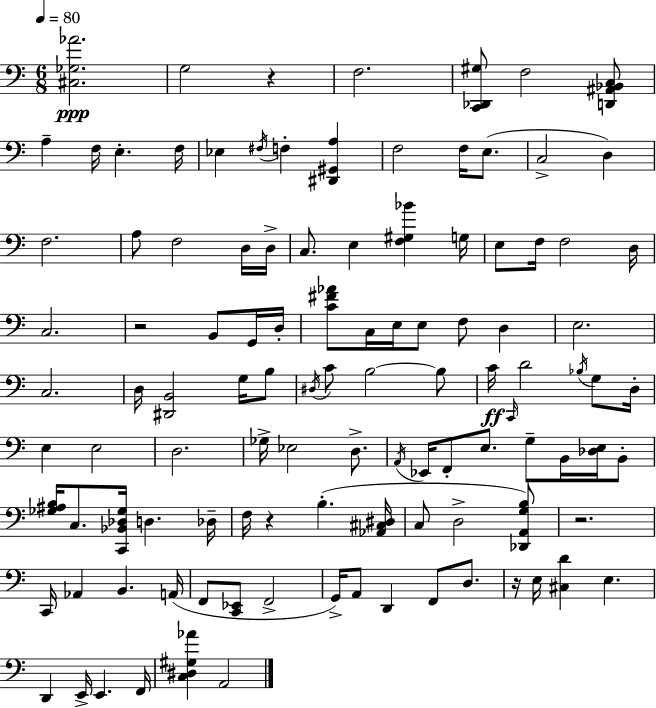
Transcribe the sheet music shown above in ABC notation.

X:1
T:
M:6/8
L:1/8
Q:1/4=80
K:C clef=bass
!ppp![^C,_G,_A]6 | G,4 z2 | F,6 | [C,,_D,,^G,] F,4 [=D,,^A,,_B,,C,] |
!tenuto!A,2 F,/2 .E,3 F,/2 | _E,2 {/^F,/2} .=F,2 [^D,,^G,,A,]2 | F,4 F,/2 (E,3/2 | !accent!C,4 D,2) |
F,6 | A, F,4 D,/2 !accent!D,/2 | C,3/2 E,2 [F,^G,_B]2 =G,/2 | E, F,/2 F,4 D,/2 |
C,6 | z4 B,, G,,/2 .D,/2 | [C^F_A] C,/2 E,/2 E, =F, D,2 | E,6 |
C,6 | D,/2 [^D,,B,,]4 G,/2 B, | {/^D,/2} C B,4- B, | !ff!C/2 {C,,/2} D4 {/_B,/2} G, .D,/2 |
E,2 E,4 | D,6 | !accent!_G,/2 _E,4 !accent!D,3/2 | {/A,,/2} _E,,/2 .F,, =E,3/2 !tenuto!G, B,,/2 [_D,=E,]/2 .B,, |
[_G,^A,B,]/2 C,3/2 [C,,_B,,_D,_G,]/2 =D,3 !tenuto!_D,/2 | F,/2 z2 (.B,3 [_A,,^C,^D,]/2 | C, !accent!D,4 [_D,,A,,G,B,]) | z6 |
C,,/2 _A,,2 B,,3 (=A,,/2 | F,, [C,,_E,,] !accent!F,,4 | !accent!G,,/2) A,, D,,2 F,, D,3/2 | z/2 E,/2 [^C,D]2 E,3 |
D,,2 !accent!E,,/2 E,,3 F,,/2 | [C,^D,^G,_A]2 =A,,4 |]